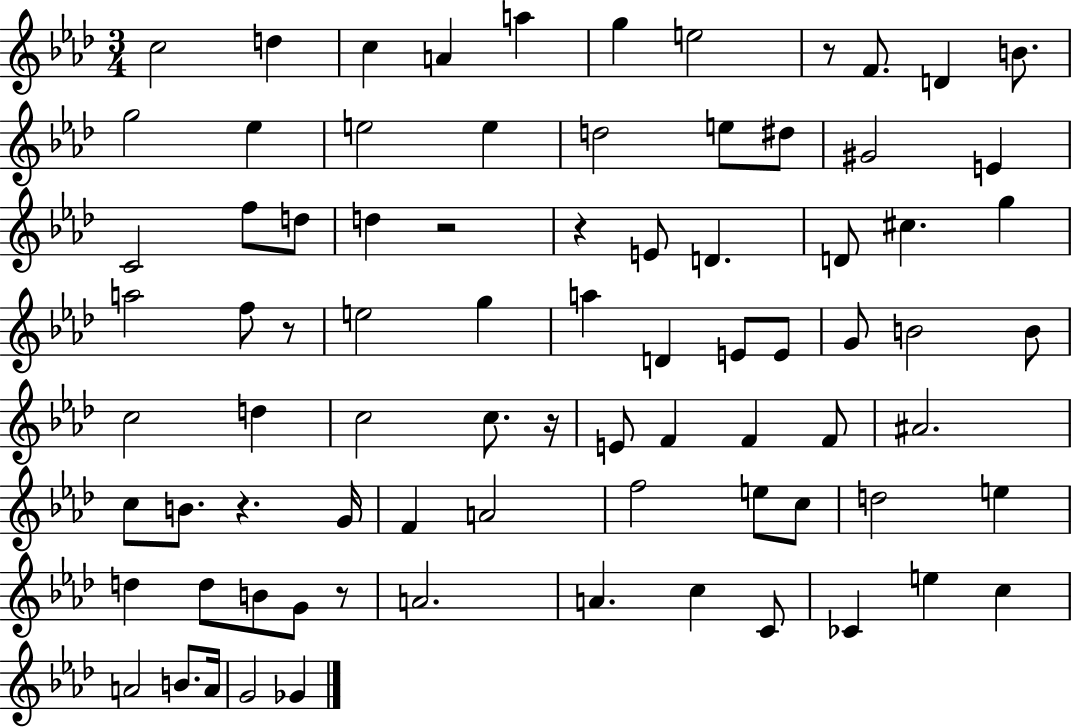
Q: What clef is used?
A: treble